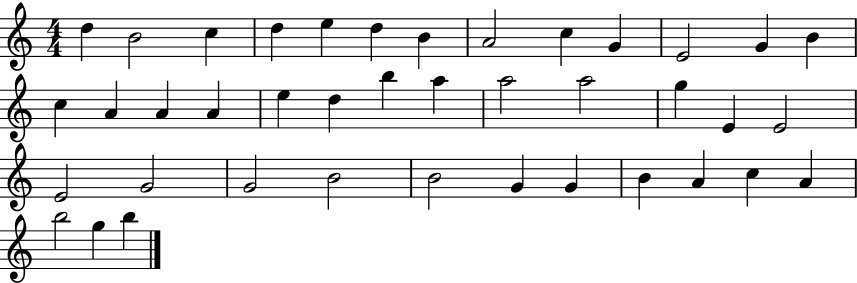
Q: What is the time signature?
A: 4/4